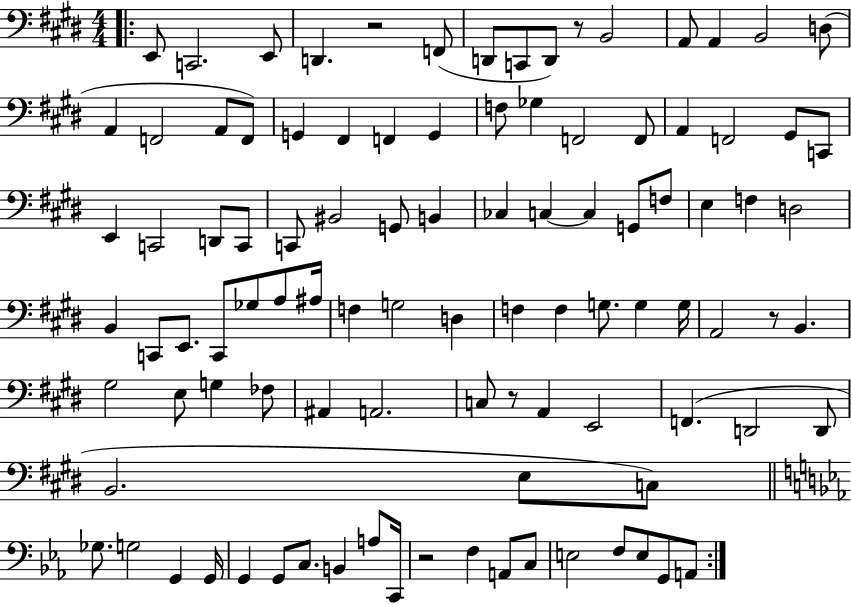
{
  \clef bass
  \numericTimeSignature
  \time 4/4
  \key e \major
  \repeat volta 2 { \bar ".|:" e,8 c,2. e,8 | d,4. r2 f,8( | d,8 c,8 d,8) r8 b,2 | a,8 a,4 b,2 d8( | \break a,4 f,2 a,8 f,8) | g,4 fis,4 f,4 g,4 | f8 ges4 f,2 f,8 | a,4 f,2 gis,8 c,8 | \break e,4 c,2 d,8 c,8 | c,8 bis,2 g,8 b,4 | ces4 c4~ c4 g,8 f8 | e4 f4 d2 | \break b,4 c,8 e,8. c,8 ges8 a8 ais16 | f4 g2 d4 | f4 f4 g8. g4 g16 | a,2 r8 b,4. | \break gis2 e8 g4 fes8 | ais,4 a,2. | c8 r8 a,4 e,2 | f,4.( d,2 d,8 | \break b,2. e8 c8) | \bar "||" \break \key ees \major ges8. g2 g,4 g,16 | g,4 g,8 c8. b,4 a8 c,16 | r2 f4 a,8 c8 | e2 f8 e8 g,8 a,8 | \break }
}